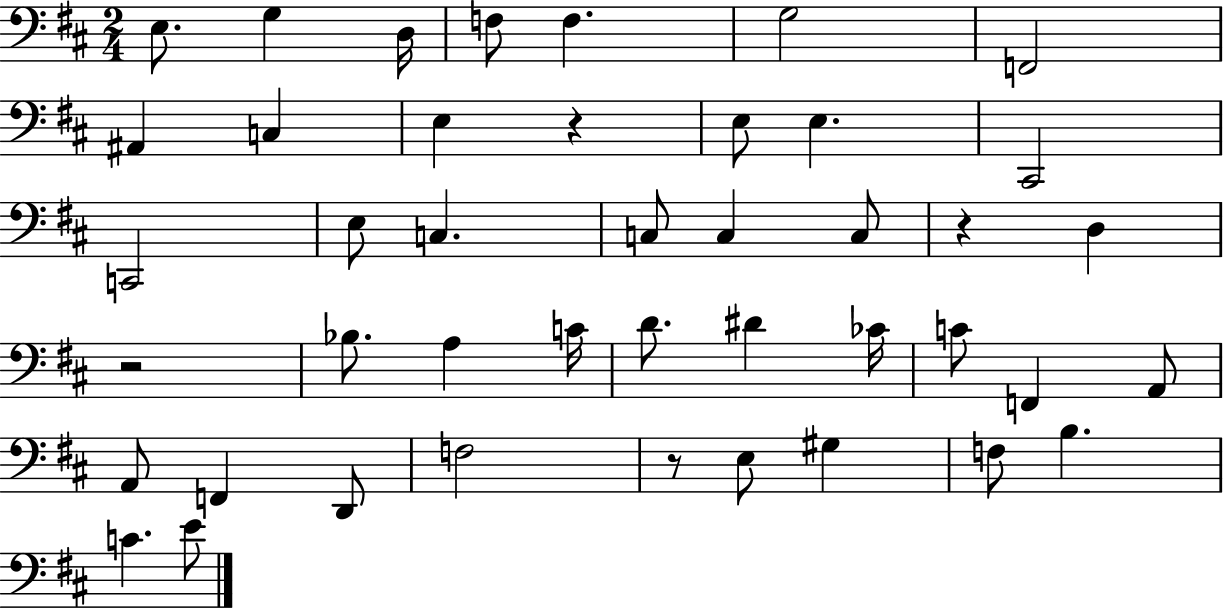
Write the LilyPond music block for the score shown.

{
  \clef bass
  \numericTimeSignature
  \time 2/4
  \key d \major
  e8. g4 d16 | f8 f4. | g2 | f,2 | \break ais,4 c4 | e4 r4 | e8 e4. | cis,2 | \break c,2 | e8 c4. | c8 c4 c8 | r4 d4 | \break r2 | bes8. a4 c'16 | d'8. dis'4 ces'16 | c'8 f,4 a,8 | \break a,8 f,4 d,8 | f2 | r8 e8 gis4 | f8 b4. | \break c'4. e'8 | \bar "|."
}